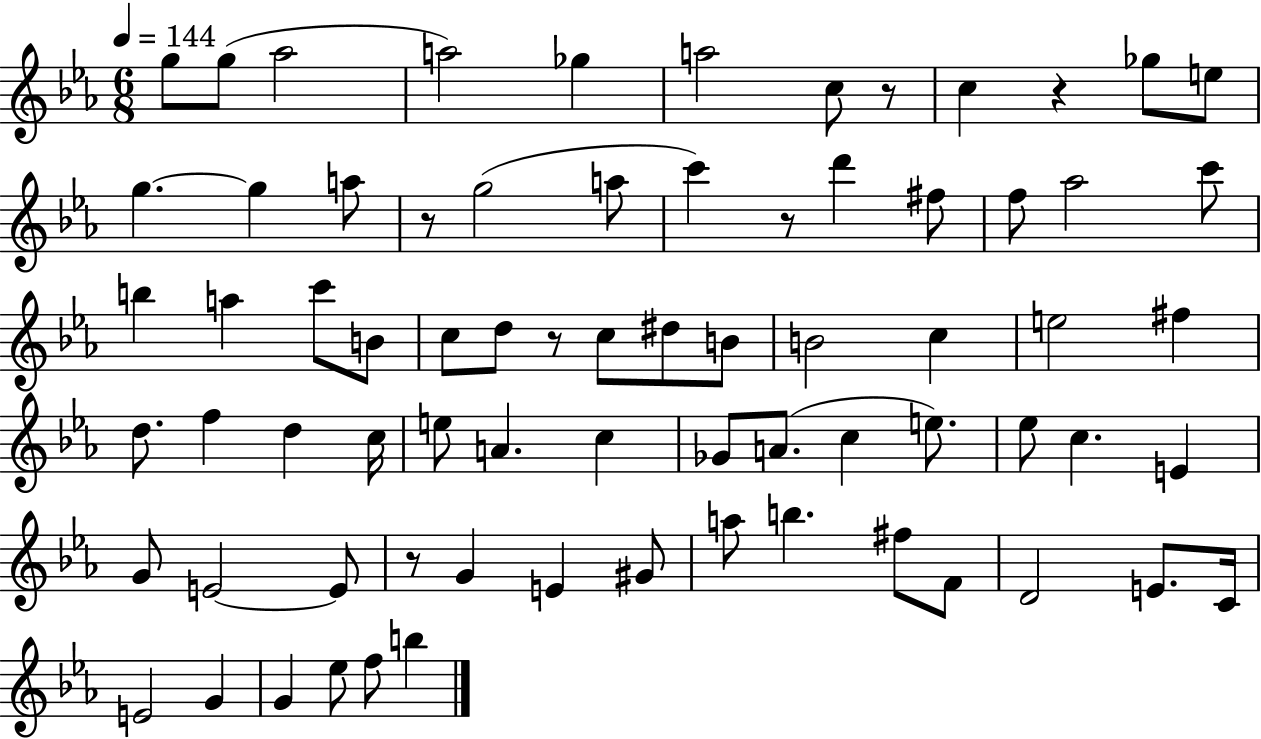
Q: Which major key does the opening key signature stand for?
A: Eb major